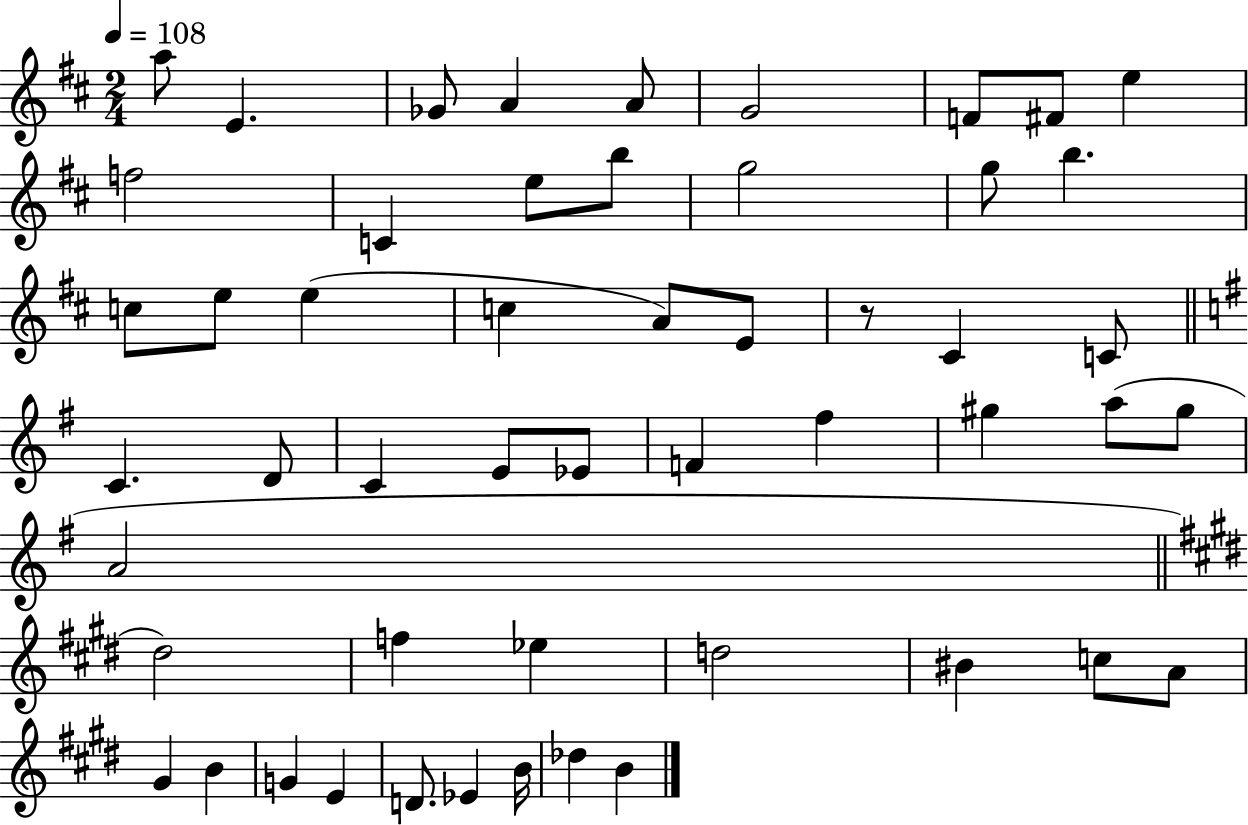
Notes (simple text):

A5/e E4/q. Gb4/e A4/q A4/e G4/h F4/e F#4/e E5/q F5/h C4/q E5/e B5/e G5/h G5/e B5/q. C5/e E5/e E5/q C5/q A4/e E4/e R/e C#4/q C4/e C4/q. D4/e C4/q E4/e Eb4/e F4/q F#5/q G#5/q A5/e G#5/e A4/h D#5/h F5/q Eb5/q D5/h B#4/q C5/e A4/e G#4/q B4/q G4/q E4/q D4/e. Eb4/q B4/s Db5/q B4/q